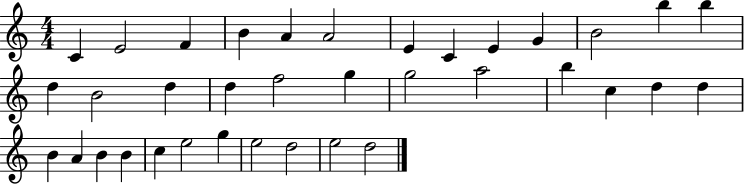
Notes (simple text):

C4/q E4/h F4/q B4/q A4/q A4/h E4/q C4/q E4/q G4/q B4/h B5/q B5/q D5/q B4/h D5/q D5/q F5/h G5/q G5/h A5/h B5/q C5/q D5/q D5/q B4/q A4/q B4/q B4/q C5/q E5/h G5/q E5/h D5/h E5/h D5/h